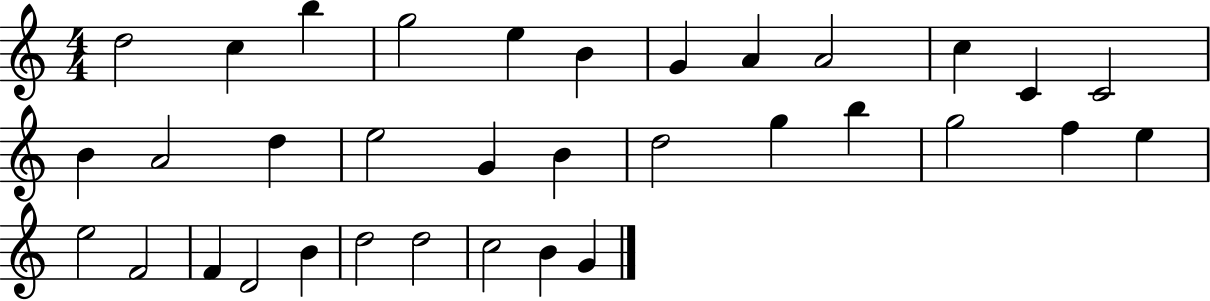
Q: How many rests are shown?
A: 0